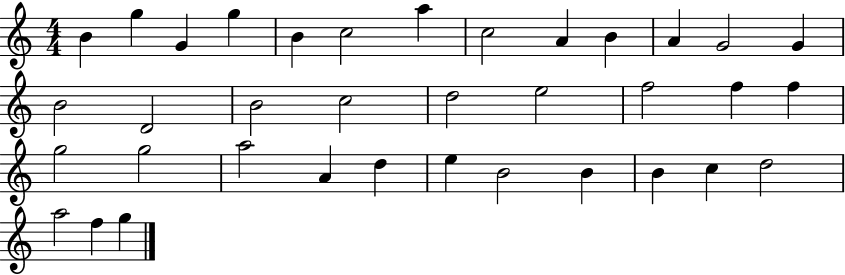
X:1
T:
M:4/4
L:1/8
K:C
B2 g2 G2 g2 | B2 c4 a2 | c4 A2 B2 | A2 G4 G2 |
B4 D4 | B4 c4 | d4 e4 | f4 f2 f2 |
g4 g4 | a4 A2 d2 | e2 B4 B2 | B2 c2 d4 |
a4 f2 g2 |]